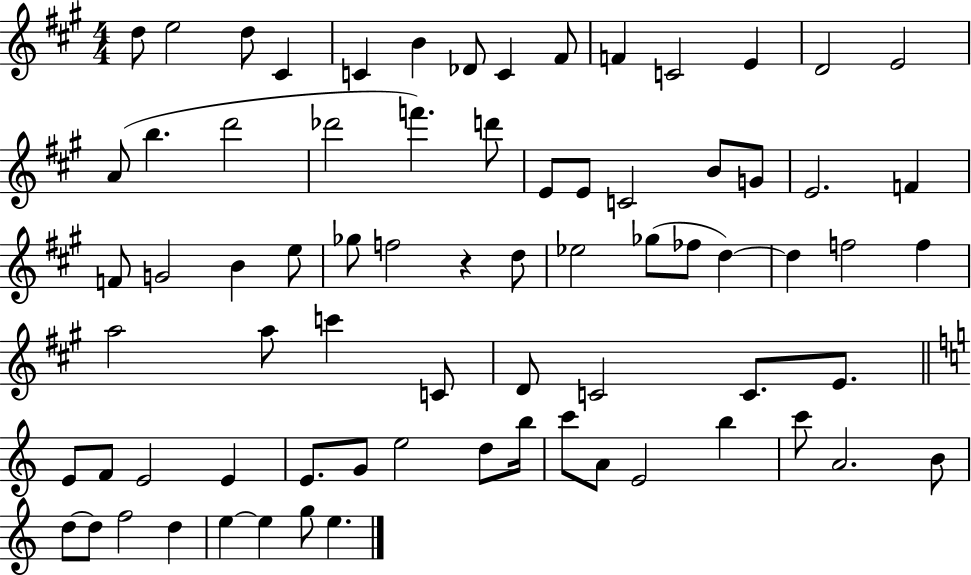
X:1
T:
M:4/4
L:1/8
K:A
d e4 d C2 | =C2 B2 _D =C2 F | =F2 =C4 E2 | D4 E4 |
(A b3 d'4 | _d'4 =f'3) =d' | E E =C4 B =G | E6 =F2 |
=F =G4 B2 e | _g =f4 z2 d | _e4 (_g _f d2-) | d2 =f4 =f2 |
a4 a =c'2 =C | D =C4 =C3/2 E3/2 ||
K:C
E F E4 E2 | E3/2 G e4 d b/2 | c' A E4 b2 | c' A6 B |
d- d f4 d2 | e2- e2 g e3 |]